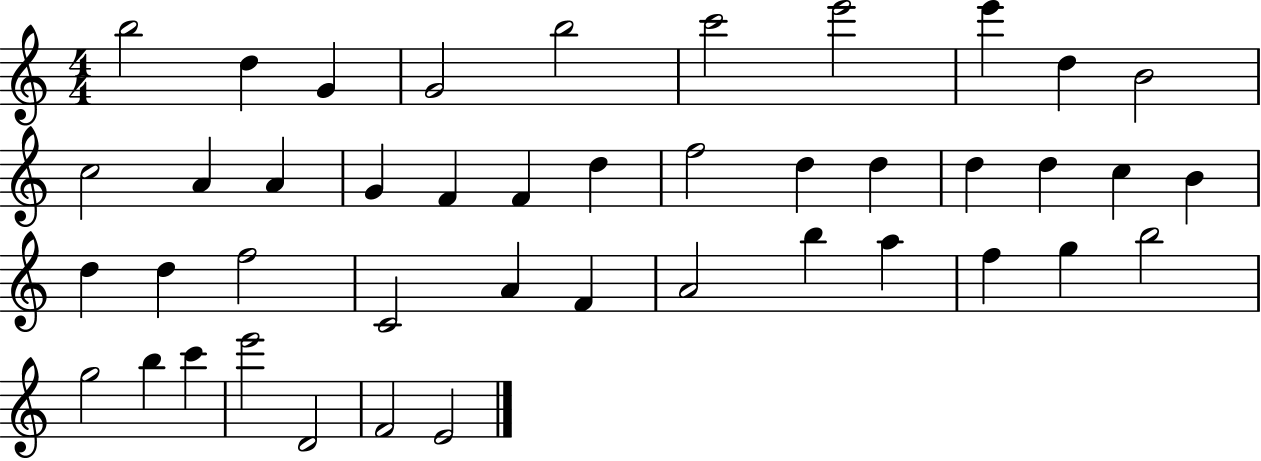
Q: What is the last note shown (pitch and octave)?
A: E4